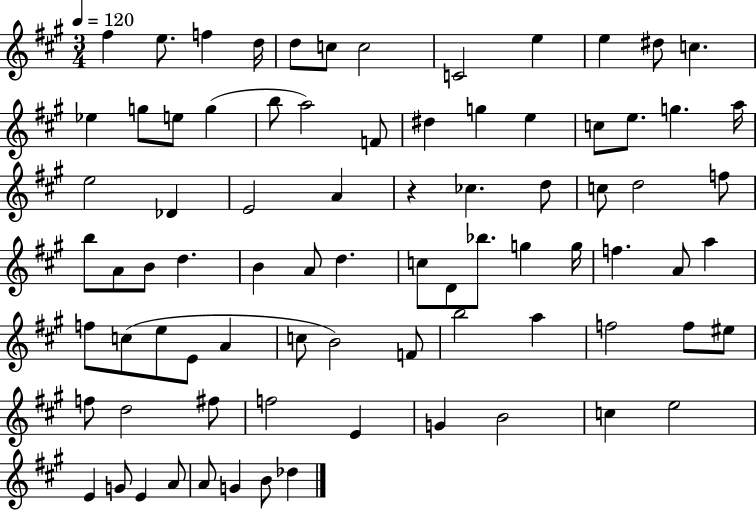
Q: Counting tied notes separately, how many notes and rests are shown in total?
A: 81